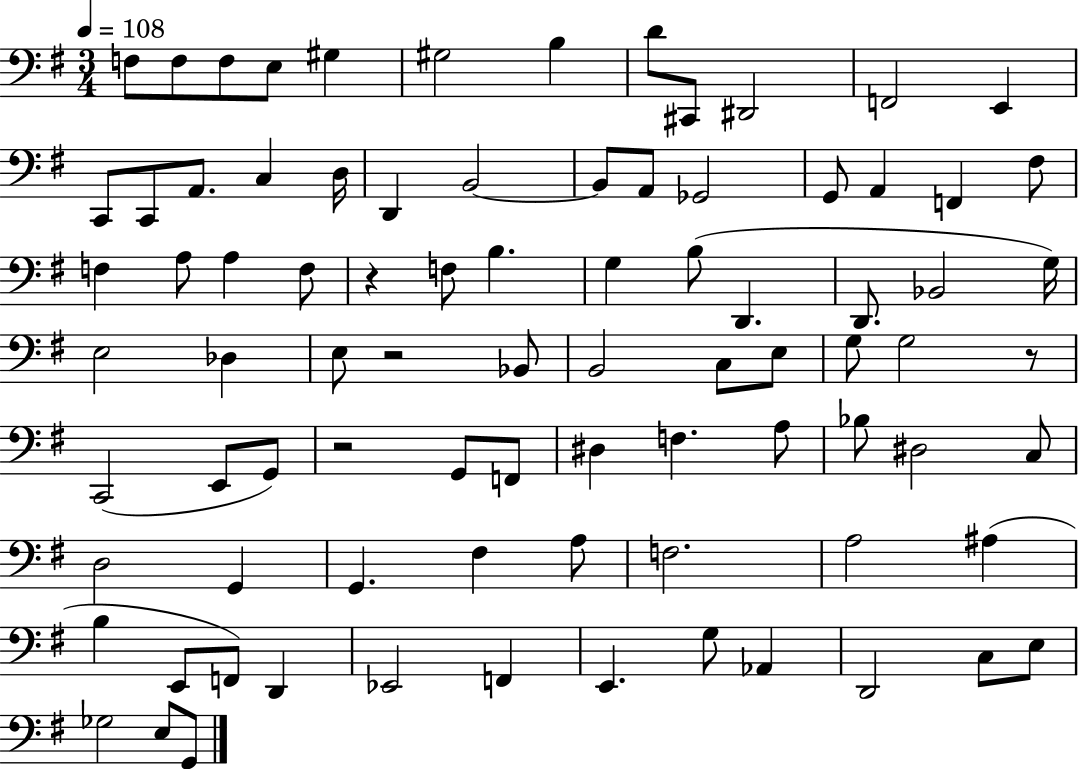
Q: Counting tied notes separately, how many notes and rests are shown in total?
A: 85